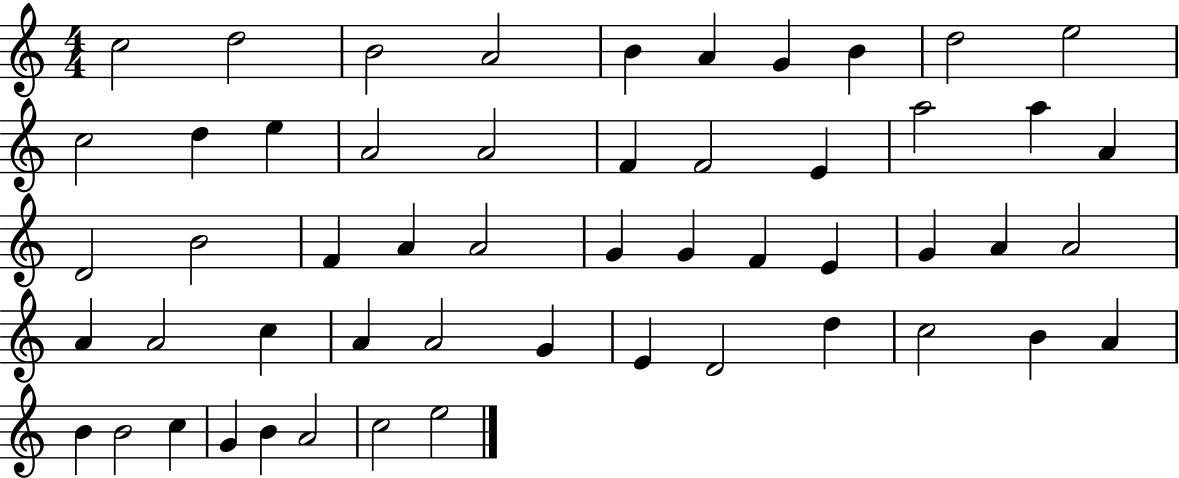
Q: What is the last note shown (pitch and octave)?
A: E5